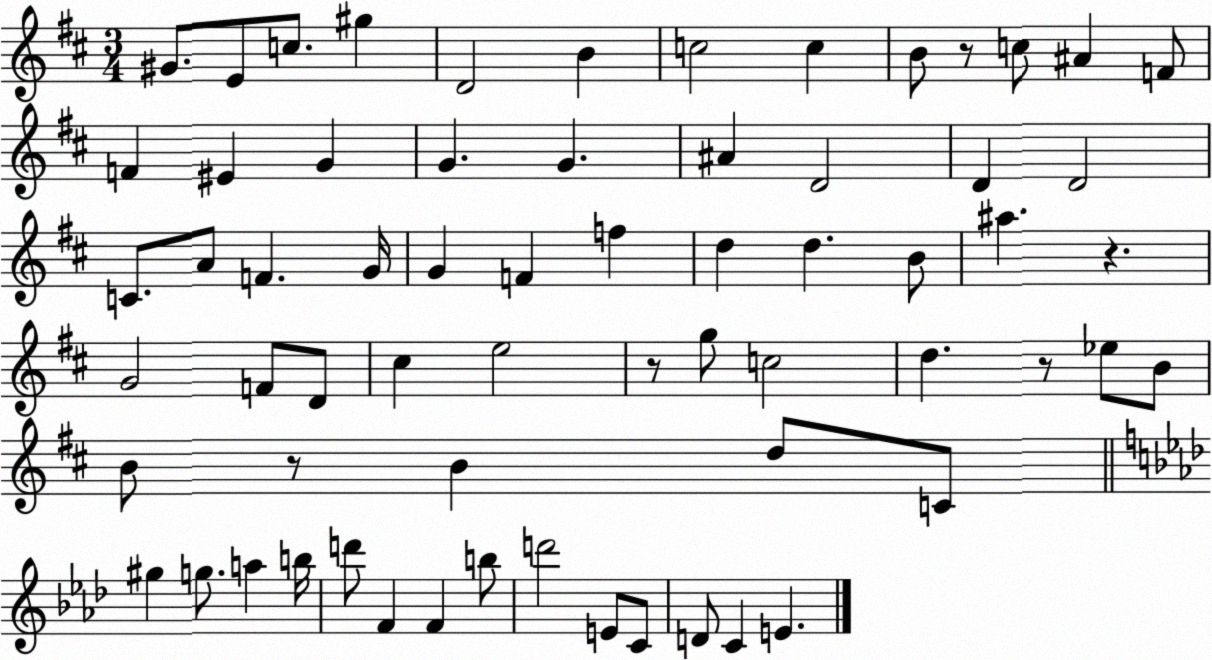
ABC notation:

X:1
T:
M:3/4
L:1/8
K:D
^G3/2 E =c3/2 ^g2 | D4 B2 | =c4 =c2 | B z =c ^A2 =F |
=F2 ^E2 G2 | G3 G3 | ^A2 D4 | D2 D4 |
=C3/2 A =F3 G/2 | G2 =F2 =f2 | d2 d3 B | ^a3 z3 |
G4 =F D | c2 e4 | z g =c4 | d3 z _e B |
B z B2 d =C ||
K:Fm
^g2 =g3/2 =a2 =b/2 | =d' F2 F2 =b | =d'4 =E C | =D C2 =E3 |]